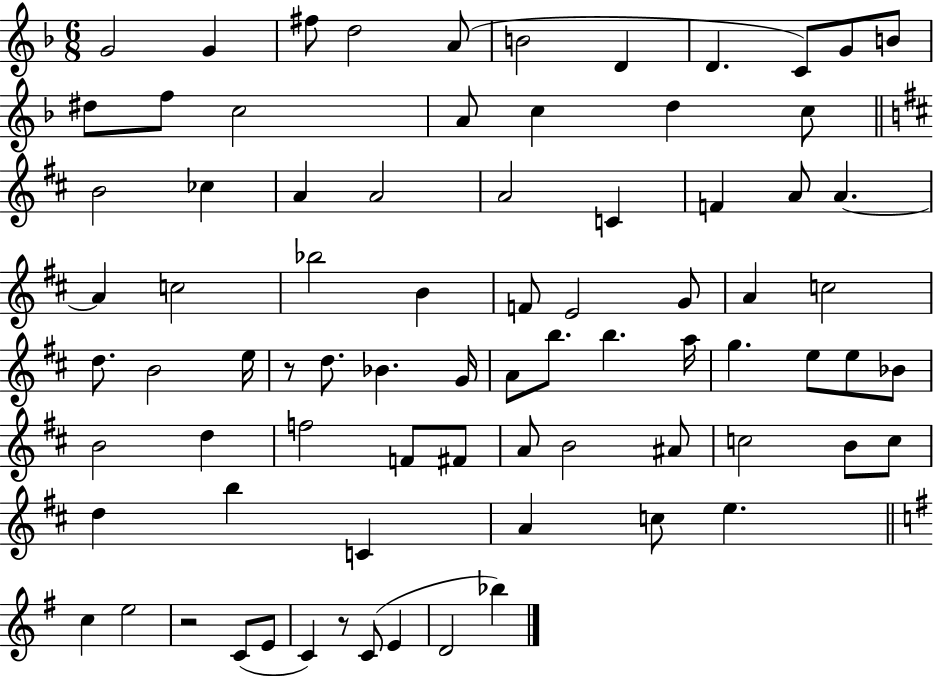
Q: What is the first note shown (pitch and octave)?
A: G4